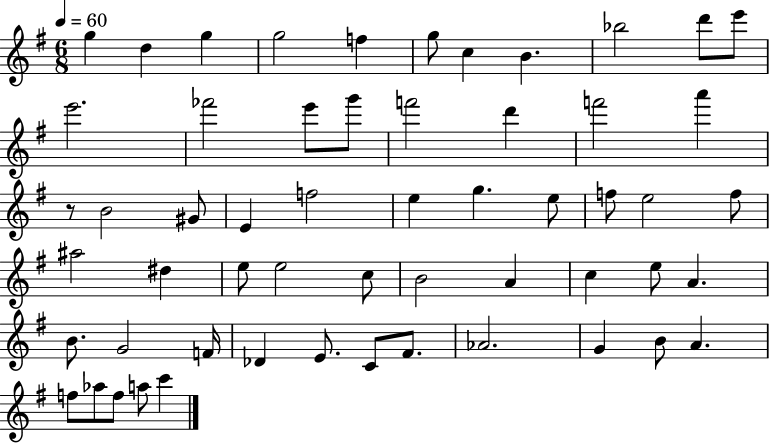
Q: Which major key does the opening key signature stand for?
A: G major